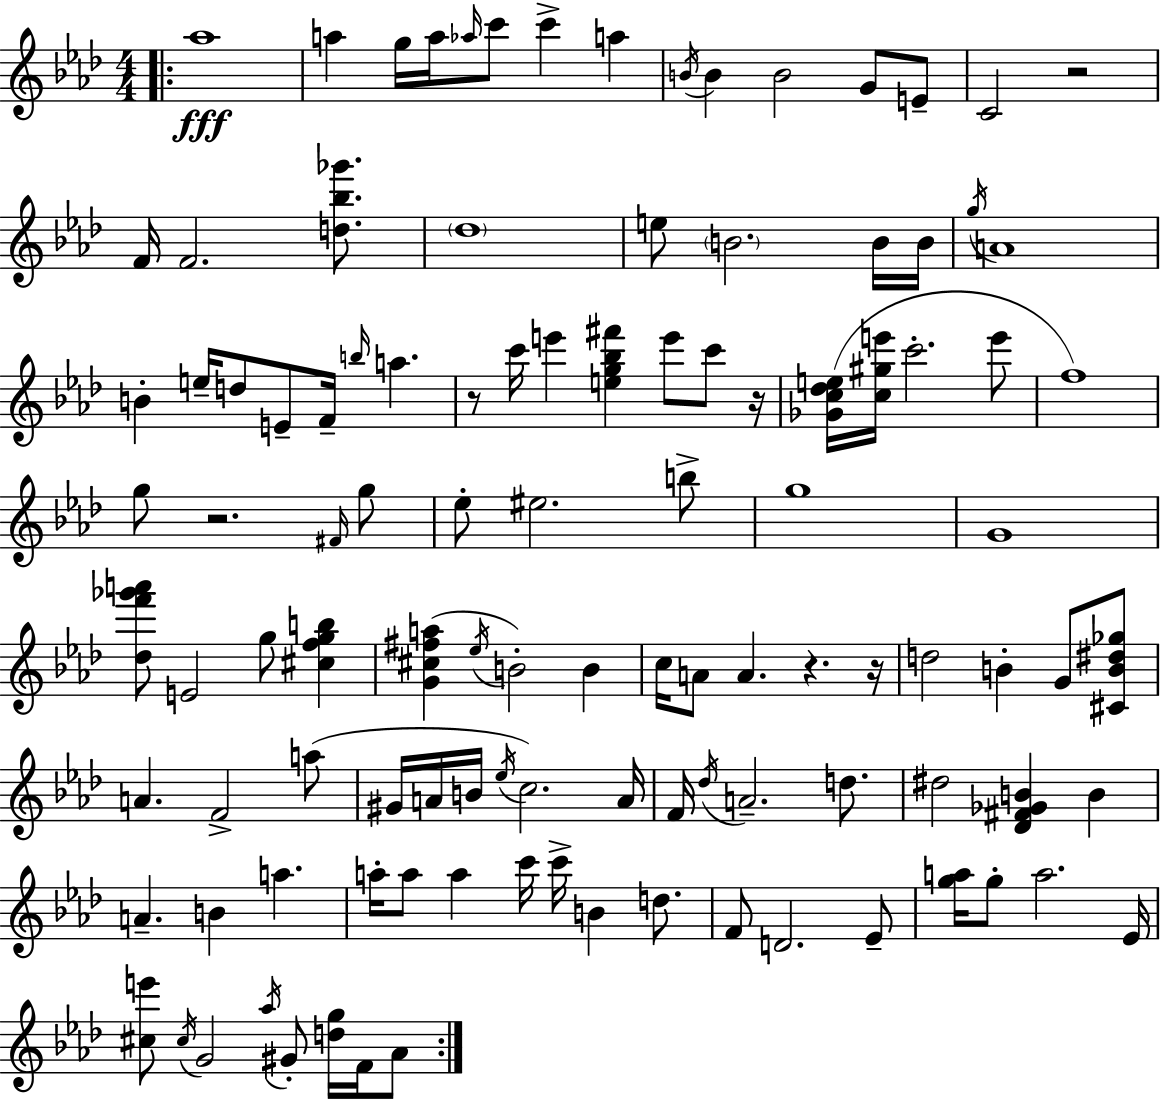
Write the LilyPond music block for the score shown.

{
  \clef treble
  \numericTimeSignature
  \time 4/4
  \key f \minor
  \repeat volta 2 { \bar ".|:" aes''1\fff | a''4 g''16 a''16 \grace { aes''16 } c'''8 c'''4-> a''4 | \acciaccatura { b'16 } b'4 b'2 g'8 e'8-- | c'2 r2 | \break f'16 f'2. <d'' bes'' ges'''>8. | \parenthesize des''1 | e''8 \parenthesize b'2. b'16 b'16 | \acciaccatura { g''16 } a'1 | \break b'4-. e''16-- d''8 e'8-- f'16-- \grace { b''16 } a''4. | r8 c'''16 e'''4 <e'' g'' bes'' fis'''>4 e'''8 c'''8 r16 | <ges' c'' des'' e''>16( <c'' gis'' e'''>16 c'''2.-. e'''8 | f''1) | \break g''8 r2. \grace { fis'16 } g''8 | ees''8-. eis''2. b''8-> | g''1 | g'1 | \break <des'' f''' ges''' a'''>8 e'2 g''8 <cis'' f'' g'' b''>4 | <g' cis'' fis'' a''>4( \acciaccatura { ees''16 } b'2-.) b'4 | c''16 a'8 a'4. r4. r16 | d''2 b'4-. g'8 <cis' b' dis'' ges''>8 | \break a'4. f'2-> a''8( | gis'16 a'16 b'16 \acciaccatura { ees''16 }) c''2. a'16 | f'16 \acciaccatura { des''16 } a'2.-- d''8. | dis''2 <des' fis' ges' b'>4 b'4 | \break a'4.-- b'4 a''4. | a''16-. a''8 a''4 c'''16 c'''16-> b'4 d''8. | f'8 d'2. ees'8-- | <g'' a''>16 g''8-. a''2. ees'16 | \break <cis'' e'''>8 \acciaccatura { cis''16 } g'2 \acciaccatura { aes''16 } gis'8-. <d'' g''>16 f'16 aes'8 | }
}